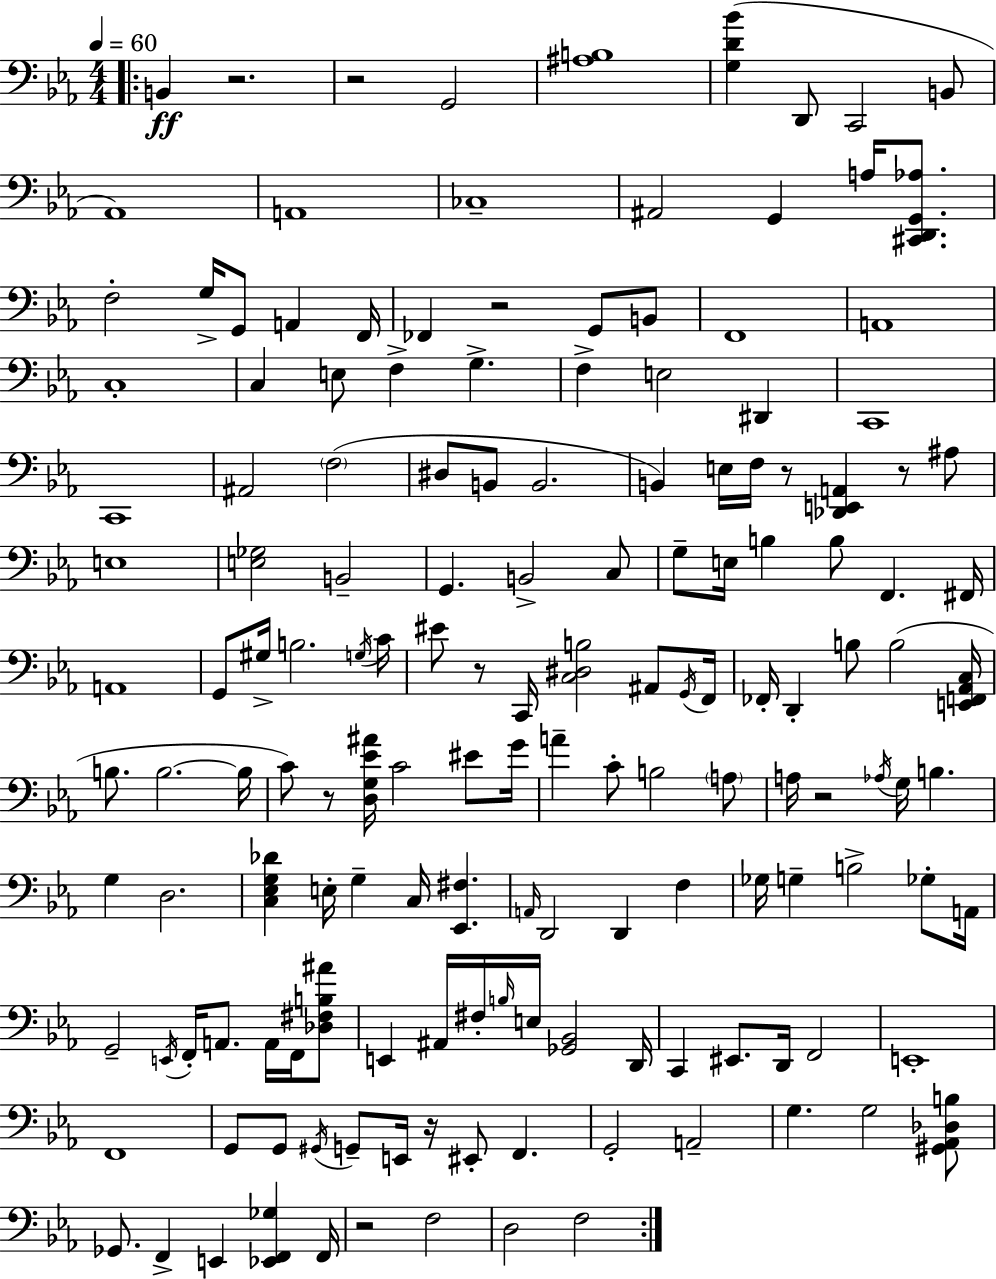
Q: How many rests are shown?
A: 10